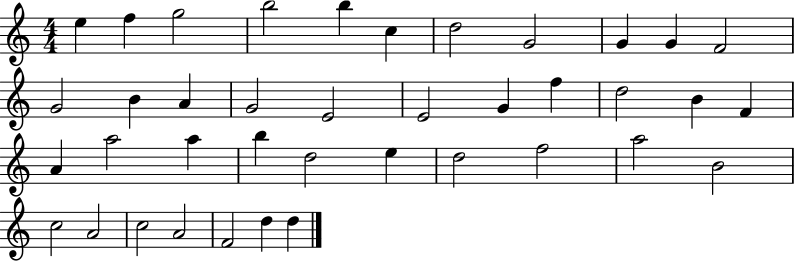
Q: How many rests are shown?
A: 0